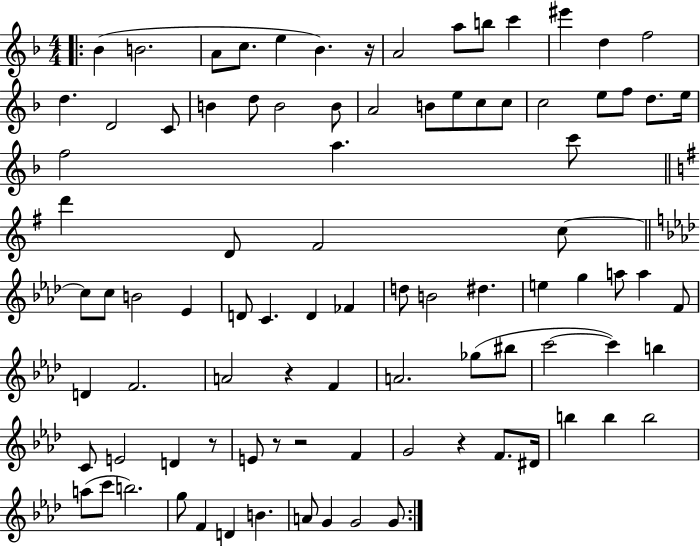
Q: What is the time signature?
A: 4/4